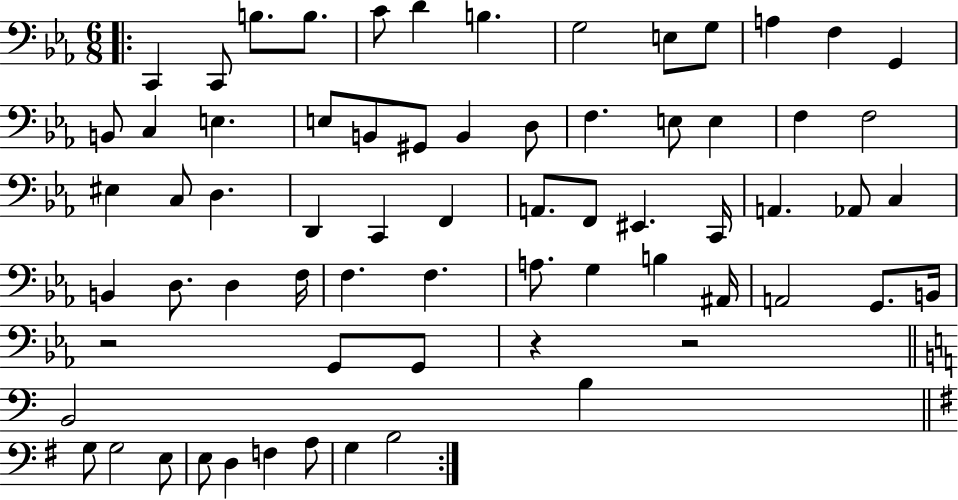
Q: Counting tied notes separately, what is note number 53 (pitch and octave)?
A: G2